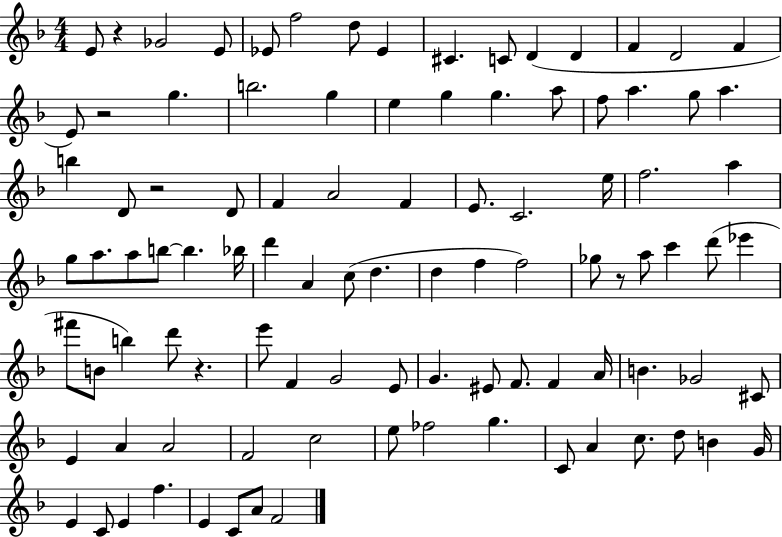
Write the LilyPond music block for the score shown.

{
  \clef treble
  \numericTimeSignature
  \time 4/4
  \key f \major
  e'8 r4 ges'2 e'8 | ees'8 f''2 d''8 ees'4 | cis'4. c'8 d'4( d'4 | f'4 d'2 f'4 | \break e'8) r2 g''4. | b''2. g''4 | e''4 g''4 g''4. a''8 | f''8 a''4. g''8 a''4. | \break b''4 d'8 r2 d'8 | f'4 a'2 f'4 | e'8. c'2. e''16 | f''2. a''4 | \break g''8 a''8. a''8 b''8~ b''4. bes''16 | d'''4 a'4 c''8( d''4. | d''4 f''4 f''2) | ges''8 r8 a''8 c'''4 d'''8( ees'''4 | \break fis'''8 b'8 b''4) d'''8 r4. | e'''8 f'4 g'2 e'8 | g'4. eis'8 f'8. f'4 a'16 | b'4. ges'2 cis'8 | \break e'4 a'4 a'2 | f'2 c''2 | e''8 fes''2 g''4. | c'8 a'4 c''8. d''8 b'4 g'16 | \break e'4 c'8 e'4 f''4. | e'4 c'8 a'8 f'2 | \bar "|."
}